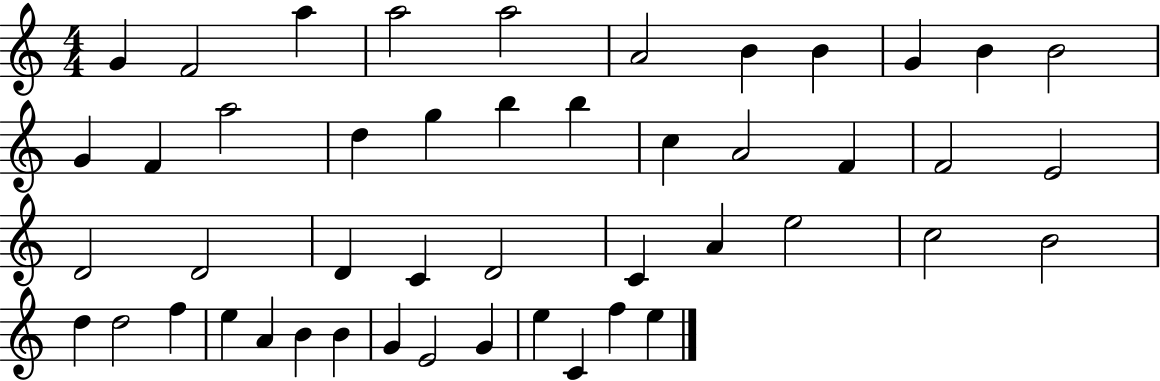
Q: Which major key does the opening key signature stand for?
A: C major